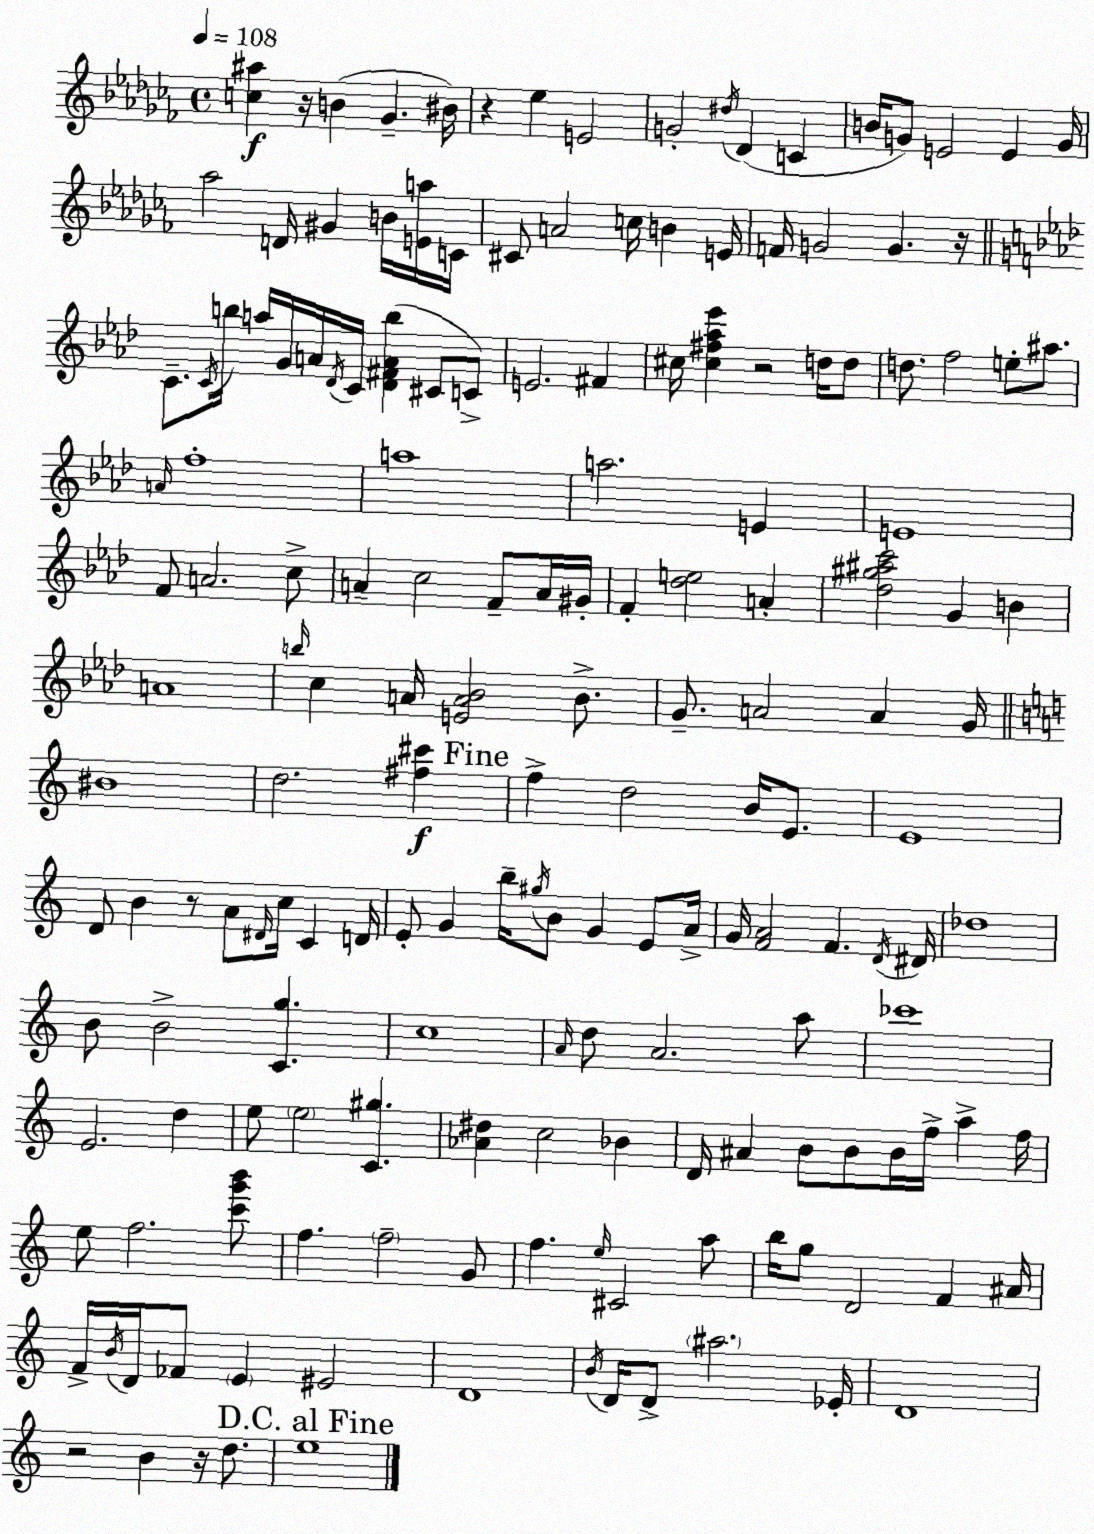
X:1
T:
M:C
L:1/8
Q:1/4=108
K:Abm
!f![=c^a]2 z/2 (=B2 !tenuto!G3 ^B/2) | z2 e2 =E4 | .=G4 {/^d/2} (_D2 =C2 | =B/2 =G) =E4 =E2 =G/2 |
a4 =D/2 ^G2 =B/2 [=E=a]/2 =C/2 | ^C =A4 =c/2 =B2 =E/2 | =F/2 =G4 =G3 z/2 ||
K:Fm
!tenuto!C3/2 {/C/2} =b/2 =a/2 G/2 =A/2 {/D/2} C/2 ([D^F=A=b]2 ^C !accent!=C) | =E6 ^F2 | ^c/2 [^c^fae']2 z4 =d/2 =d | =d3/2 f4 .=e ^a3/2 |
{=A/2} .f8 | =a8 | =a6 =E2 | =E8 |
F =A6 !accent!c | !tenuto!=A2 c4 !tenuto!F =A/2 .^G/2 | .F2 [d=e]4 .=A2 | [d^g^ac']4 =G2 =B2 |
=A8 | {=b/2} c2 =A/2 [=E=A_B]4 !accent!_B3/2 | !tenuto!G3/2 =A4 =A2 G/2 ||
K:C
^B8 | d6 !f![^f^c']2 "^Fine"| !accent!f2 d4 B/2 E3/2 | E8 |
D B2 z A {^D/2} c/2 C2 =D/2 | .E G2 !tenuto!b/2 {/^g/2} B =G2 E !accent!A/2 | G/2 [FA]4 F3 {/D/2} ^D/2 | _d8 |
B !accent!B4 [Cg]3 | c8 | {A/2} d A6 a | _c'8 |
E6 d2 | e e4 [C^g]3 | [_A^d]2 c4 _B2 | D/2 ^A2 B B B/2 !accent!f/2 !accent!=a2 f/2 |
e f6 [c'g'b'] | f3 !tenuto!f4 G | f3 {e/2} ^C4 a | b/2 g D4 F2 ^A/2 |
!accent!F/2 {/B/2} D/2 _F E2 ^E4 | D8 | {/B/2} D/2 !accent!D ^a6 ._E/2 | D8 |
z4 B2 z/2 d3/2 | e8 "^D.C. al Fine"|]